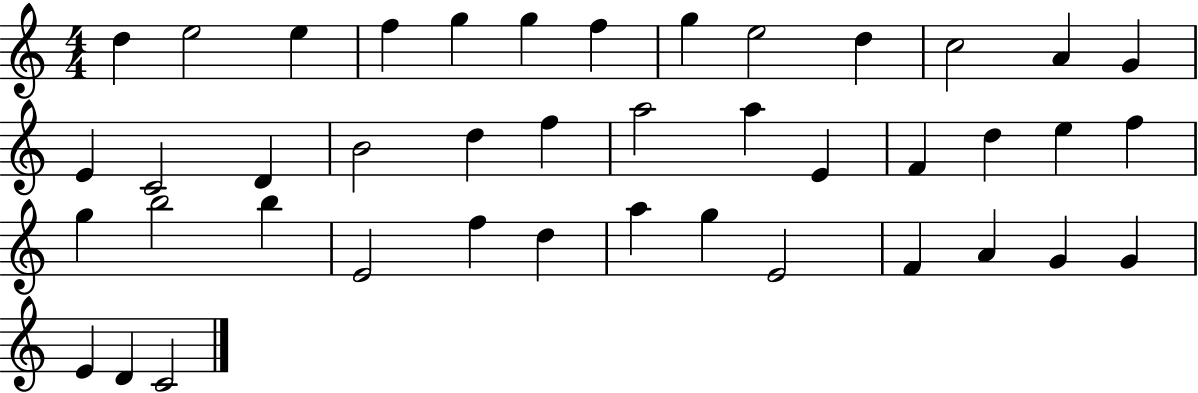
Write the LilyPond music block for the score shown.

{
  \clef treble
  \numericTimeSignature
  \time 4/4
  \key c \major
  d''4 e''2 e''4 | f''4 g''4 g''4 f''4 | g''4 e''2 d''4 | c''2 a'4 g'4 | \break e'4 c'2 d'4 | b'2 d''4 f''4 | a''2 a''4 e'4 | f'4 d''4 e''4 f''4 | \break g''4 b''2 b''4 | e'2 f''4 d''4 | a''4 g''4 e'2 | f'4 a'4 g'4 g'4 | \break e'4 d'4 c'2 | \bar "|."
}